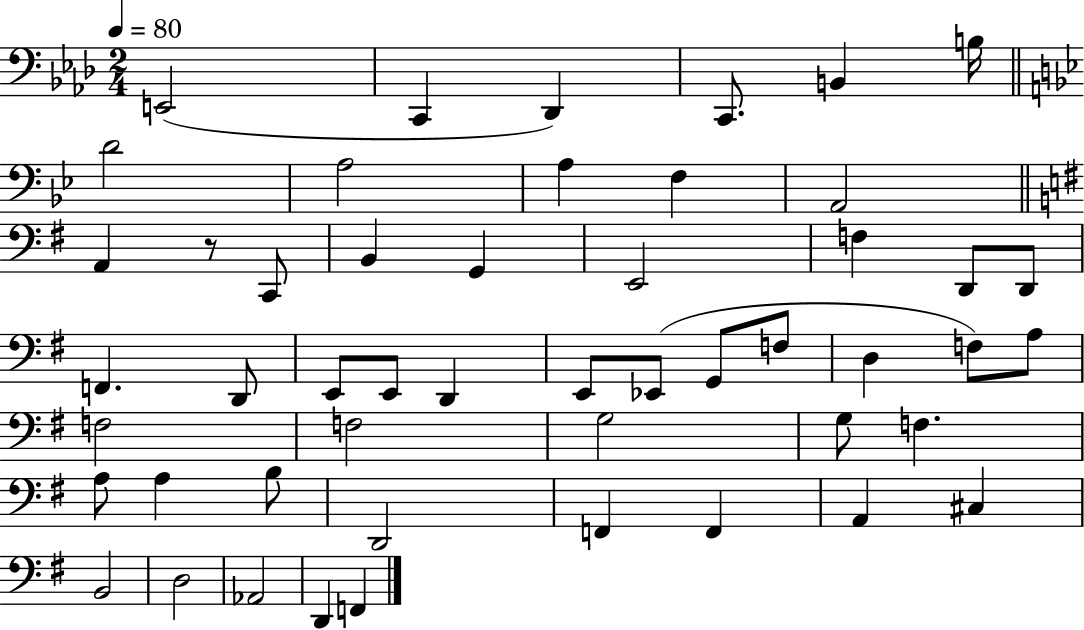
E2/h C2/q Db2/q C2/e. B2/q B3/s D4/h A3/h A3/q F3/q A2/h A2/q R/e C2/e B2/q G2/q E2/h F3/q D2/e D2/e F2/q. D2/e E2/e E2/e D2/q E2/e Eb2/e G2/e F3/e D3/q F3/e A3/e F3/h F3/h G3/h G3/e F3/q. A3/e A3/q B3/e D2/h F2/q F2/q A2/q C#3/q B2/h D3/h Ab2/h D2/q F2/q